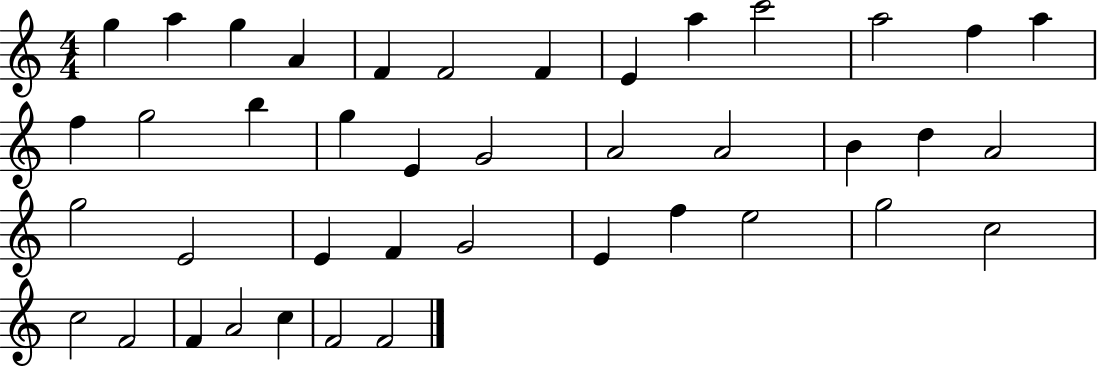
G5/q A5/q G5/q A4/q F4/q F4/h F4/q E4/q A5/q C6/h A5/h F5/q A5/q F5/q G5/h B5/q G5/q E4/q G4/h A4/h A4/h B4/q D5/q A4/h G5/h E4/h E4/q F4/q G4/h E4/q F5/q E5/h G5/h C5/h C5/h F4/h F4/q A4/h C5/q F4/h F4/h